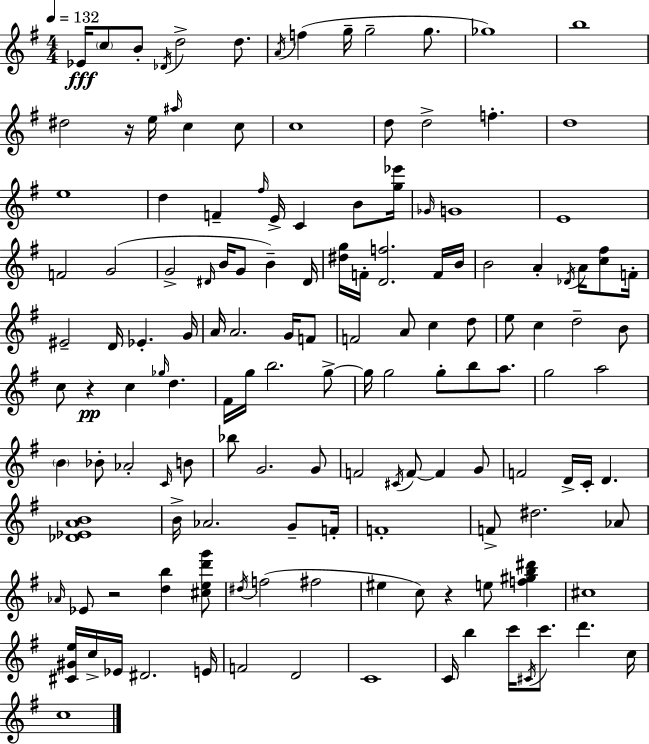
X:1
T:
M:4/4
L:1/8
Q:1/4=132
K:G
!fff!_E/2 c .B {/_D/2} !accent!=d4 =d3/2 | {/A/2} (=f2 !tenuto!g/2 !tenuto!g4 g3/2 | _g8) | b8 |
^d4 z/2 e/2 {^a/2} c2 c | c8 | d !accent!d4 .=f3 | d8 |
e8 | d2 !tenuto!=F2 {^f/2} !accent!E/2 C2 B [g_e']/2 | {_G/2} =G8 | E8 |
=F4 (G4 | !accent!G4 {^D/2} B/2 G !tenuto!B2) ^D/2 | [^dg]/2 .=F/2 [=D=f]6 =F/2 B/2 | B4 .A2 {/_D/2} A/2 [cf] .=F/2 |
!tenuto!^E4 D/2 ._E3 G/2 | A/2 A6 G/2 =F | =F4 A c2 d | e c2 !tenuto!d4 B |
c !pp!z2 c2 {_g/2} d3 | F/2 g/2 b6 !accent!g- | g/2 g4 .g b a3/2 | g4 a4 |
B2 ._B ._A4 {C/2} =B | _b G6 G | =F4 {/^C/2} =F- =F2 G | =F4 !accent!D/2 .C/2 D3 |
[_D_EAB]8 | !accent!B/2 _A6 !tenuto!G .=F/2 | .=F8 | !accent!=F ^d6 _A |
{_A/2} _E z4 [db]2 [^c=ed'g'] | {/^d/2} (=f4 ^f4 | ^e2 c) z2 =e [=f^gb^d']2 | ^c8 |
[^C^Ge]/2 !accent!=c/2 _E/2 ^D6 =E/2 | =F4 D4 | C8 | C/2 b2 c'/2 {/^C/2} =c'3/2 d'3 =c/2 |
c8 |]